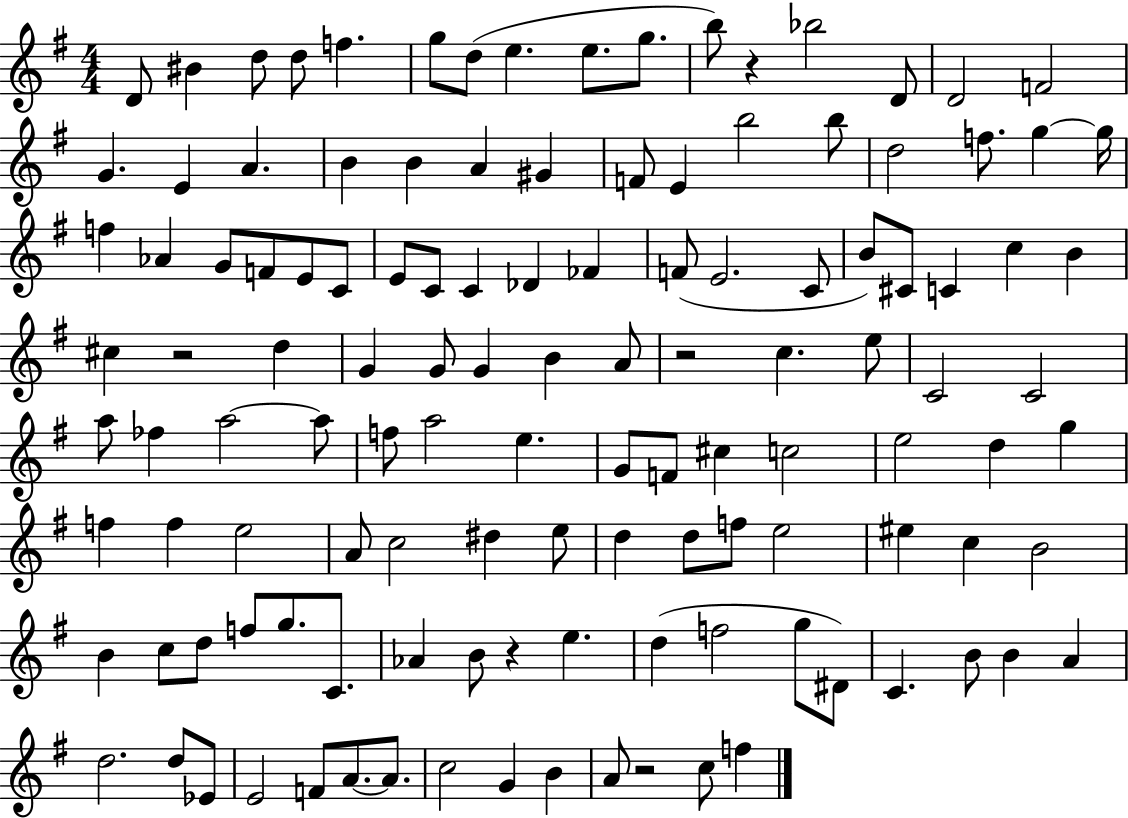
D4/e B#4/q D5/e D5/e F5/q. G5/e D5/e E5/q. E5/e. G5/e. B5/e R/q Bb5/h D4/e D4/h F4/h G4/q. E4/q A4/q. B4/q B4/q A4/q G#4/q F4/e E4/q B5/h B5/e D5/h F5/e. G5/q G5/s F5/q Ab4/q G4/e F4/e E4/e C4/e E4/e C4/e C4/q Db4/q Fb4/q F4/e E4/h. C4/e B4/e C#4/e C4/q C5/q B4/q C#5/q R/h D5/q G4/q G4/e G4/q B4/q A4/e R/h C5/q. E5/e C4/h C4/h A5/e Fb5/q A5/h A5/e F5/e A5/h E5/q. G4/e F4/e C#5/q C5/h E5/h D5/q G5/q F5/q F5/q E5/h A4/e C5/h D#5/q E5/e D5/q D5/e F5/e E5/h E#5/q C5/q B4/h B4/q C5/e D5/e F5/e G5/e. C4/e. Ab4/q B4/e R/q E5/q. D5/q F5/h G5/e D#4/e C4/q. B4/e B4/q A4/q D5/h. D5/e Eb4/e E4/h F4/e A4/e. A4/e. C5/h G4/q B4/q A4/e R/h C5/e F5/q